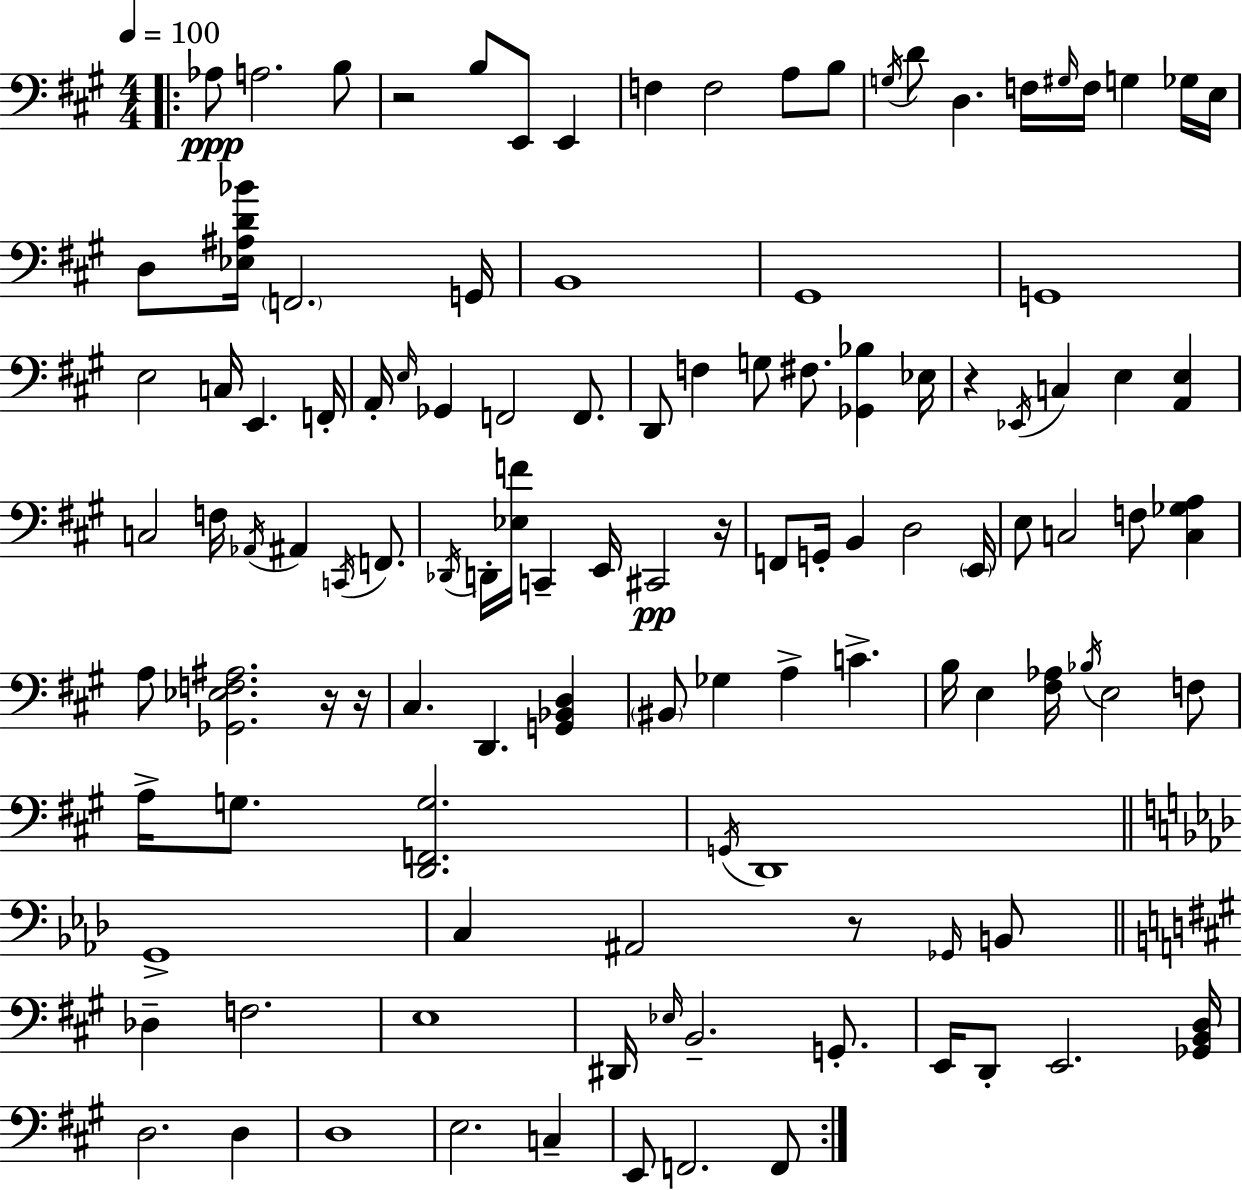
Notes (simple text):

Ab3/e A3/h. B3/e R/h B3/e E2/e E2/q F3/q F3/h A3/e B3/e {G3/s} D4/e D3/q. F3/s {G#3/s} F3/s G3/q Gb3/s E3/s D3/e [Eb3,A#3,D4,Bb4]/s F2/h. G2/s B2/w G#2/w G2/w E3/h C3/s E2/q. F2/s A2/s {E3/s} Gb2/q F2/h F2/e. D2/e F3/q G3/e F#3/e. [Gb2,Bb3]/q Eb3/s R/q {Eb2/s} C3/q E3/q [A2,E3]/q C3/h F3/s {Ab2/s} A#2/q {C2/s} F2/e. {Db2/s} D2/s [Eb3,F4]/s C2/q E2/s C#2/h R/s F2/e G2/s B2/q D3/h E2/s E3/e C3/h F3/e [C3,Gb3,A3]/q A3/e [Gb2,Eb3,F3,A#3]/h. R/s R/s C#3/q. D2/q. [G2,Bb2,D3]/q B#2/e Gb3/q A3/q C4/q. B3/s E3/q [F#3,Ab3]/s {Bb3/s} E3/h F3/e A3/s G3/e. [D2,F2,G3]/h. {G2/s} D2/w G2/w C3/q A#2/h R/e {Gb2/s} B2/e Db3/q F3/h. E3/w D#2/s {Eb3/s} B2/h. G2/e. E2/s D2/e E2/h. [Gb2,B2,D3]/s D3/h. D3/q D3/w E3/h. C3/q E2/e F2/h. F2/e